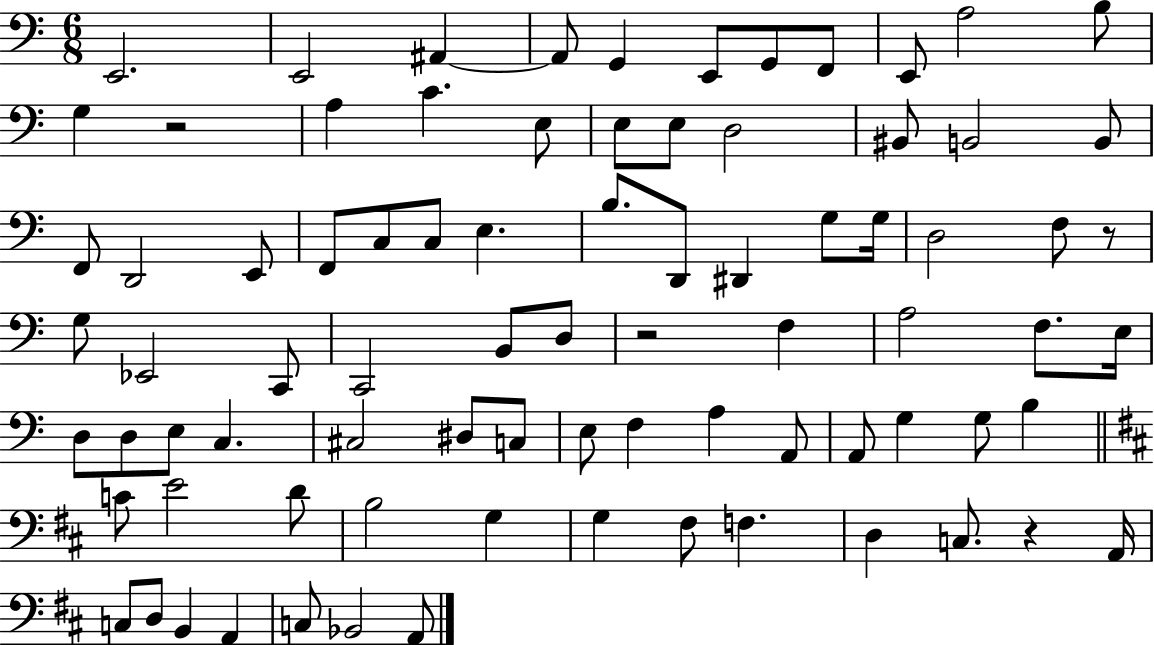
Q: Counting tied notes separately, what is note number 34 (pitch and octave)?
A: D3